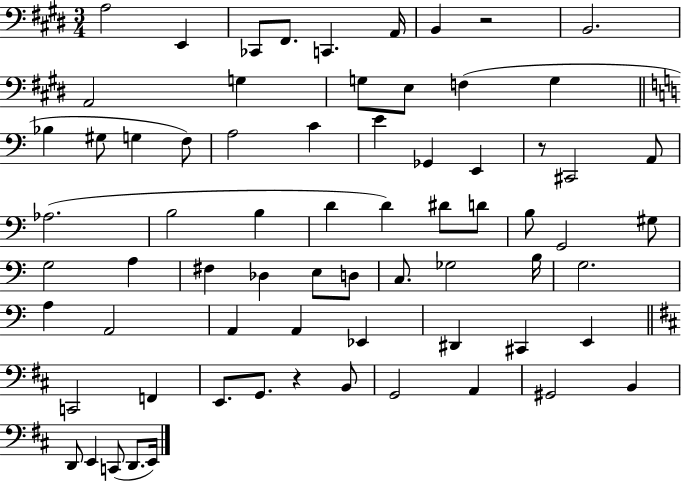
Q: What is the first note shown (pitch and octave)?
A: A3